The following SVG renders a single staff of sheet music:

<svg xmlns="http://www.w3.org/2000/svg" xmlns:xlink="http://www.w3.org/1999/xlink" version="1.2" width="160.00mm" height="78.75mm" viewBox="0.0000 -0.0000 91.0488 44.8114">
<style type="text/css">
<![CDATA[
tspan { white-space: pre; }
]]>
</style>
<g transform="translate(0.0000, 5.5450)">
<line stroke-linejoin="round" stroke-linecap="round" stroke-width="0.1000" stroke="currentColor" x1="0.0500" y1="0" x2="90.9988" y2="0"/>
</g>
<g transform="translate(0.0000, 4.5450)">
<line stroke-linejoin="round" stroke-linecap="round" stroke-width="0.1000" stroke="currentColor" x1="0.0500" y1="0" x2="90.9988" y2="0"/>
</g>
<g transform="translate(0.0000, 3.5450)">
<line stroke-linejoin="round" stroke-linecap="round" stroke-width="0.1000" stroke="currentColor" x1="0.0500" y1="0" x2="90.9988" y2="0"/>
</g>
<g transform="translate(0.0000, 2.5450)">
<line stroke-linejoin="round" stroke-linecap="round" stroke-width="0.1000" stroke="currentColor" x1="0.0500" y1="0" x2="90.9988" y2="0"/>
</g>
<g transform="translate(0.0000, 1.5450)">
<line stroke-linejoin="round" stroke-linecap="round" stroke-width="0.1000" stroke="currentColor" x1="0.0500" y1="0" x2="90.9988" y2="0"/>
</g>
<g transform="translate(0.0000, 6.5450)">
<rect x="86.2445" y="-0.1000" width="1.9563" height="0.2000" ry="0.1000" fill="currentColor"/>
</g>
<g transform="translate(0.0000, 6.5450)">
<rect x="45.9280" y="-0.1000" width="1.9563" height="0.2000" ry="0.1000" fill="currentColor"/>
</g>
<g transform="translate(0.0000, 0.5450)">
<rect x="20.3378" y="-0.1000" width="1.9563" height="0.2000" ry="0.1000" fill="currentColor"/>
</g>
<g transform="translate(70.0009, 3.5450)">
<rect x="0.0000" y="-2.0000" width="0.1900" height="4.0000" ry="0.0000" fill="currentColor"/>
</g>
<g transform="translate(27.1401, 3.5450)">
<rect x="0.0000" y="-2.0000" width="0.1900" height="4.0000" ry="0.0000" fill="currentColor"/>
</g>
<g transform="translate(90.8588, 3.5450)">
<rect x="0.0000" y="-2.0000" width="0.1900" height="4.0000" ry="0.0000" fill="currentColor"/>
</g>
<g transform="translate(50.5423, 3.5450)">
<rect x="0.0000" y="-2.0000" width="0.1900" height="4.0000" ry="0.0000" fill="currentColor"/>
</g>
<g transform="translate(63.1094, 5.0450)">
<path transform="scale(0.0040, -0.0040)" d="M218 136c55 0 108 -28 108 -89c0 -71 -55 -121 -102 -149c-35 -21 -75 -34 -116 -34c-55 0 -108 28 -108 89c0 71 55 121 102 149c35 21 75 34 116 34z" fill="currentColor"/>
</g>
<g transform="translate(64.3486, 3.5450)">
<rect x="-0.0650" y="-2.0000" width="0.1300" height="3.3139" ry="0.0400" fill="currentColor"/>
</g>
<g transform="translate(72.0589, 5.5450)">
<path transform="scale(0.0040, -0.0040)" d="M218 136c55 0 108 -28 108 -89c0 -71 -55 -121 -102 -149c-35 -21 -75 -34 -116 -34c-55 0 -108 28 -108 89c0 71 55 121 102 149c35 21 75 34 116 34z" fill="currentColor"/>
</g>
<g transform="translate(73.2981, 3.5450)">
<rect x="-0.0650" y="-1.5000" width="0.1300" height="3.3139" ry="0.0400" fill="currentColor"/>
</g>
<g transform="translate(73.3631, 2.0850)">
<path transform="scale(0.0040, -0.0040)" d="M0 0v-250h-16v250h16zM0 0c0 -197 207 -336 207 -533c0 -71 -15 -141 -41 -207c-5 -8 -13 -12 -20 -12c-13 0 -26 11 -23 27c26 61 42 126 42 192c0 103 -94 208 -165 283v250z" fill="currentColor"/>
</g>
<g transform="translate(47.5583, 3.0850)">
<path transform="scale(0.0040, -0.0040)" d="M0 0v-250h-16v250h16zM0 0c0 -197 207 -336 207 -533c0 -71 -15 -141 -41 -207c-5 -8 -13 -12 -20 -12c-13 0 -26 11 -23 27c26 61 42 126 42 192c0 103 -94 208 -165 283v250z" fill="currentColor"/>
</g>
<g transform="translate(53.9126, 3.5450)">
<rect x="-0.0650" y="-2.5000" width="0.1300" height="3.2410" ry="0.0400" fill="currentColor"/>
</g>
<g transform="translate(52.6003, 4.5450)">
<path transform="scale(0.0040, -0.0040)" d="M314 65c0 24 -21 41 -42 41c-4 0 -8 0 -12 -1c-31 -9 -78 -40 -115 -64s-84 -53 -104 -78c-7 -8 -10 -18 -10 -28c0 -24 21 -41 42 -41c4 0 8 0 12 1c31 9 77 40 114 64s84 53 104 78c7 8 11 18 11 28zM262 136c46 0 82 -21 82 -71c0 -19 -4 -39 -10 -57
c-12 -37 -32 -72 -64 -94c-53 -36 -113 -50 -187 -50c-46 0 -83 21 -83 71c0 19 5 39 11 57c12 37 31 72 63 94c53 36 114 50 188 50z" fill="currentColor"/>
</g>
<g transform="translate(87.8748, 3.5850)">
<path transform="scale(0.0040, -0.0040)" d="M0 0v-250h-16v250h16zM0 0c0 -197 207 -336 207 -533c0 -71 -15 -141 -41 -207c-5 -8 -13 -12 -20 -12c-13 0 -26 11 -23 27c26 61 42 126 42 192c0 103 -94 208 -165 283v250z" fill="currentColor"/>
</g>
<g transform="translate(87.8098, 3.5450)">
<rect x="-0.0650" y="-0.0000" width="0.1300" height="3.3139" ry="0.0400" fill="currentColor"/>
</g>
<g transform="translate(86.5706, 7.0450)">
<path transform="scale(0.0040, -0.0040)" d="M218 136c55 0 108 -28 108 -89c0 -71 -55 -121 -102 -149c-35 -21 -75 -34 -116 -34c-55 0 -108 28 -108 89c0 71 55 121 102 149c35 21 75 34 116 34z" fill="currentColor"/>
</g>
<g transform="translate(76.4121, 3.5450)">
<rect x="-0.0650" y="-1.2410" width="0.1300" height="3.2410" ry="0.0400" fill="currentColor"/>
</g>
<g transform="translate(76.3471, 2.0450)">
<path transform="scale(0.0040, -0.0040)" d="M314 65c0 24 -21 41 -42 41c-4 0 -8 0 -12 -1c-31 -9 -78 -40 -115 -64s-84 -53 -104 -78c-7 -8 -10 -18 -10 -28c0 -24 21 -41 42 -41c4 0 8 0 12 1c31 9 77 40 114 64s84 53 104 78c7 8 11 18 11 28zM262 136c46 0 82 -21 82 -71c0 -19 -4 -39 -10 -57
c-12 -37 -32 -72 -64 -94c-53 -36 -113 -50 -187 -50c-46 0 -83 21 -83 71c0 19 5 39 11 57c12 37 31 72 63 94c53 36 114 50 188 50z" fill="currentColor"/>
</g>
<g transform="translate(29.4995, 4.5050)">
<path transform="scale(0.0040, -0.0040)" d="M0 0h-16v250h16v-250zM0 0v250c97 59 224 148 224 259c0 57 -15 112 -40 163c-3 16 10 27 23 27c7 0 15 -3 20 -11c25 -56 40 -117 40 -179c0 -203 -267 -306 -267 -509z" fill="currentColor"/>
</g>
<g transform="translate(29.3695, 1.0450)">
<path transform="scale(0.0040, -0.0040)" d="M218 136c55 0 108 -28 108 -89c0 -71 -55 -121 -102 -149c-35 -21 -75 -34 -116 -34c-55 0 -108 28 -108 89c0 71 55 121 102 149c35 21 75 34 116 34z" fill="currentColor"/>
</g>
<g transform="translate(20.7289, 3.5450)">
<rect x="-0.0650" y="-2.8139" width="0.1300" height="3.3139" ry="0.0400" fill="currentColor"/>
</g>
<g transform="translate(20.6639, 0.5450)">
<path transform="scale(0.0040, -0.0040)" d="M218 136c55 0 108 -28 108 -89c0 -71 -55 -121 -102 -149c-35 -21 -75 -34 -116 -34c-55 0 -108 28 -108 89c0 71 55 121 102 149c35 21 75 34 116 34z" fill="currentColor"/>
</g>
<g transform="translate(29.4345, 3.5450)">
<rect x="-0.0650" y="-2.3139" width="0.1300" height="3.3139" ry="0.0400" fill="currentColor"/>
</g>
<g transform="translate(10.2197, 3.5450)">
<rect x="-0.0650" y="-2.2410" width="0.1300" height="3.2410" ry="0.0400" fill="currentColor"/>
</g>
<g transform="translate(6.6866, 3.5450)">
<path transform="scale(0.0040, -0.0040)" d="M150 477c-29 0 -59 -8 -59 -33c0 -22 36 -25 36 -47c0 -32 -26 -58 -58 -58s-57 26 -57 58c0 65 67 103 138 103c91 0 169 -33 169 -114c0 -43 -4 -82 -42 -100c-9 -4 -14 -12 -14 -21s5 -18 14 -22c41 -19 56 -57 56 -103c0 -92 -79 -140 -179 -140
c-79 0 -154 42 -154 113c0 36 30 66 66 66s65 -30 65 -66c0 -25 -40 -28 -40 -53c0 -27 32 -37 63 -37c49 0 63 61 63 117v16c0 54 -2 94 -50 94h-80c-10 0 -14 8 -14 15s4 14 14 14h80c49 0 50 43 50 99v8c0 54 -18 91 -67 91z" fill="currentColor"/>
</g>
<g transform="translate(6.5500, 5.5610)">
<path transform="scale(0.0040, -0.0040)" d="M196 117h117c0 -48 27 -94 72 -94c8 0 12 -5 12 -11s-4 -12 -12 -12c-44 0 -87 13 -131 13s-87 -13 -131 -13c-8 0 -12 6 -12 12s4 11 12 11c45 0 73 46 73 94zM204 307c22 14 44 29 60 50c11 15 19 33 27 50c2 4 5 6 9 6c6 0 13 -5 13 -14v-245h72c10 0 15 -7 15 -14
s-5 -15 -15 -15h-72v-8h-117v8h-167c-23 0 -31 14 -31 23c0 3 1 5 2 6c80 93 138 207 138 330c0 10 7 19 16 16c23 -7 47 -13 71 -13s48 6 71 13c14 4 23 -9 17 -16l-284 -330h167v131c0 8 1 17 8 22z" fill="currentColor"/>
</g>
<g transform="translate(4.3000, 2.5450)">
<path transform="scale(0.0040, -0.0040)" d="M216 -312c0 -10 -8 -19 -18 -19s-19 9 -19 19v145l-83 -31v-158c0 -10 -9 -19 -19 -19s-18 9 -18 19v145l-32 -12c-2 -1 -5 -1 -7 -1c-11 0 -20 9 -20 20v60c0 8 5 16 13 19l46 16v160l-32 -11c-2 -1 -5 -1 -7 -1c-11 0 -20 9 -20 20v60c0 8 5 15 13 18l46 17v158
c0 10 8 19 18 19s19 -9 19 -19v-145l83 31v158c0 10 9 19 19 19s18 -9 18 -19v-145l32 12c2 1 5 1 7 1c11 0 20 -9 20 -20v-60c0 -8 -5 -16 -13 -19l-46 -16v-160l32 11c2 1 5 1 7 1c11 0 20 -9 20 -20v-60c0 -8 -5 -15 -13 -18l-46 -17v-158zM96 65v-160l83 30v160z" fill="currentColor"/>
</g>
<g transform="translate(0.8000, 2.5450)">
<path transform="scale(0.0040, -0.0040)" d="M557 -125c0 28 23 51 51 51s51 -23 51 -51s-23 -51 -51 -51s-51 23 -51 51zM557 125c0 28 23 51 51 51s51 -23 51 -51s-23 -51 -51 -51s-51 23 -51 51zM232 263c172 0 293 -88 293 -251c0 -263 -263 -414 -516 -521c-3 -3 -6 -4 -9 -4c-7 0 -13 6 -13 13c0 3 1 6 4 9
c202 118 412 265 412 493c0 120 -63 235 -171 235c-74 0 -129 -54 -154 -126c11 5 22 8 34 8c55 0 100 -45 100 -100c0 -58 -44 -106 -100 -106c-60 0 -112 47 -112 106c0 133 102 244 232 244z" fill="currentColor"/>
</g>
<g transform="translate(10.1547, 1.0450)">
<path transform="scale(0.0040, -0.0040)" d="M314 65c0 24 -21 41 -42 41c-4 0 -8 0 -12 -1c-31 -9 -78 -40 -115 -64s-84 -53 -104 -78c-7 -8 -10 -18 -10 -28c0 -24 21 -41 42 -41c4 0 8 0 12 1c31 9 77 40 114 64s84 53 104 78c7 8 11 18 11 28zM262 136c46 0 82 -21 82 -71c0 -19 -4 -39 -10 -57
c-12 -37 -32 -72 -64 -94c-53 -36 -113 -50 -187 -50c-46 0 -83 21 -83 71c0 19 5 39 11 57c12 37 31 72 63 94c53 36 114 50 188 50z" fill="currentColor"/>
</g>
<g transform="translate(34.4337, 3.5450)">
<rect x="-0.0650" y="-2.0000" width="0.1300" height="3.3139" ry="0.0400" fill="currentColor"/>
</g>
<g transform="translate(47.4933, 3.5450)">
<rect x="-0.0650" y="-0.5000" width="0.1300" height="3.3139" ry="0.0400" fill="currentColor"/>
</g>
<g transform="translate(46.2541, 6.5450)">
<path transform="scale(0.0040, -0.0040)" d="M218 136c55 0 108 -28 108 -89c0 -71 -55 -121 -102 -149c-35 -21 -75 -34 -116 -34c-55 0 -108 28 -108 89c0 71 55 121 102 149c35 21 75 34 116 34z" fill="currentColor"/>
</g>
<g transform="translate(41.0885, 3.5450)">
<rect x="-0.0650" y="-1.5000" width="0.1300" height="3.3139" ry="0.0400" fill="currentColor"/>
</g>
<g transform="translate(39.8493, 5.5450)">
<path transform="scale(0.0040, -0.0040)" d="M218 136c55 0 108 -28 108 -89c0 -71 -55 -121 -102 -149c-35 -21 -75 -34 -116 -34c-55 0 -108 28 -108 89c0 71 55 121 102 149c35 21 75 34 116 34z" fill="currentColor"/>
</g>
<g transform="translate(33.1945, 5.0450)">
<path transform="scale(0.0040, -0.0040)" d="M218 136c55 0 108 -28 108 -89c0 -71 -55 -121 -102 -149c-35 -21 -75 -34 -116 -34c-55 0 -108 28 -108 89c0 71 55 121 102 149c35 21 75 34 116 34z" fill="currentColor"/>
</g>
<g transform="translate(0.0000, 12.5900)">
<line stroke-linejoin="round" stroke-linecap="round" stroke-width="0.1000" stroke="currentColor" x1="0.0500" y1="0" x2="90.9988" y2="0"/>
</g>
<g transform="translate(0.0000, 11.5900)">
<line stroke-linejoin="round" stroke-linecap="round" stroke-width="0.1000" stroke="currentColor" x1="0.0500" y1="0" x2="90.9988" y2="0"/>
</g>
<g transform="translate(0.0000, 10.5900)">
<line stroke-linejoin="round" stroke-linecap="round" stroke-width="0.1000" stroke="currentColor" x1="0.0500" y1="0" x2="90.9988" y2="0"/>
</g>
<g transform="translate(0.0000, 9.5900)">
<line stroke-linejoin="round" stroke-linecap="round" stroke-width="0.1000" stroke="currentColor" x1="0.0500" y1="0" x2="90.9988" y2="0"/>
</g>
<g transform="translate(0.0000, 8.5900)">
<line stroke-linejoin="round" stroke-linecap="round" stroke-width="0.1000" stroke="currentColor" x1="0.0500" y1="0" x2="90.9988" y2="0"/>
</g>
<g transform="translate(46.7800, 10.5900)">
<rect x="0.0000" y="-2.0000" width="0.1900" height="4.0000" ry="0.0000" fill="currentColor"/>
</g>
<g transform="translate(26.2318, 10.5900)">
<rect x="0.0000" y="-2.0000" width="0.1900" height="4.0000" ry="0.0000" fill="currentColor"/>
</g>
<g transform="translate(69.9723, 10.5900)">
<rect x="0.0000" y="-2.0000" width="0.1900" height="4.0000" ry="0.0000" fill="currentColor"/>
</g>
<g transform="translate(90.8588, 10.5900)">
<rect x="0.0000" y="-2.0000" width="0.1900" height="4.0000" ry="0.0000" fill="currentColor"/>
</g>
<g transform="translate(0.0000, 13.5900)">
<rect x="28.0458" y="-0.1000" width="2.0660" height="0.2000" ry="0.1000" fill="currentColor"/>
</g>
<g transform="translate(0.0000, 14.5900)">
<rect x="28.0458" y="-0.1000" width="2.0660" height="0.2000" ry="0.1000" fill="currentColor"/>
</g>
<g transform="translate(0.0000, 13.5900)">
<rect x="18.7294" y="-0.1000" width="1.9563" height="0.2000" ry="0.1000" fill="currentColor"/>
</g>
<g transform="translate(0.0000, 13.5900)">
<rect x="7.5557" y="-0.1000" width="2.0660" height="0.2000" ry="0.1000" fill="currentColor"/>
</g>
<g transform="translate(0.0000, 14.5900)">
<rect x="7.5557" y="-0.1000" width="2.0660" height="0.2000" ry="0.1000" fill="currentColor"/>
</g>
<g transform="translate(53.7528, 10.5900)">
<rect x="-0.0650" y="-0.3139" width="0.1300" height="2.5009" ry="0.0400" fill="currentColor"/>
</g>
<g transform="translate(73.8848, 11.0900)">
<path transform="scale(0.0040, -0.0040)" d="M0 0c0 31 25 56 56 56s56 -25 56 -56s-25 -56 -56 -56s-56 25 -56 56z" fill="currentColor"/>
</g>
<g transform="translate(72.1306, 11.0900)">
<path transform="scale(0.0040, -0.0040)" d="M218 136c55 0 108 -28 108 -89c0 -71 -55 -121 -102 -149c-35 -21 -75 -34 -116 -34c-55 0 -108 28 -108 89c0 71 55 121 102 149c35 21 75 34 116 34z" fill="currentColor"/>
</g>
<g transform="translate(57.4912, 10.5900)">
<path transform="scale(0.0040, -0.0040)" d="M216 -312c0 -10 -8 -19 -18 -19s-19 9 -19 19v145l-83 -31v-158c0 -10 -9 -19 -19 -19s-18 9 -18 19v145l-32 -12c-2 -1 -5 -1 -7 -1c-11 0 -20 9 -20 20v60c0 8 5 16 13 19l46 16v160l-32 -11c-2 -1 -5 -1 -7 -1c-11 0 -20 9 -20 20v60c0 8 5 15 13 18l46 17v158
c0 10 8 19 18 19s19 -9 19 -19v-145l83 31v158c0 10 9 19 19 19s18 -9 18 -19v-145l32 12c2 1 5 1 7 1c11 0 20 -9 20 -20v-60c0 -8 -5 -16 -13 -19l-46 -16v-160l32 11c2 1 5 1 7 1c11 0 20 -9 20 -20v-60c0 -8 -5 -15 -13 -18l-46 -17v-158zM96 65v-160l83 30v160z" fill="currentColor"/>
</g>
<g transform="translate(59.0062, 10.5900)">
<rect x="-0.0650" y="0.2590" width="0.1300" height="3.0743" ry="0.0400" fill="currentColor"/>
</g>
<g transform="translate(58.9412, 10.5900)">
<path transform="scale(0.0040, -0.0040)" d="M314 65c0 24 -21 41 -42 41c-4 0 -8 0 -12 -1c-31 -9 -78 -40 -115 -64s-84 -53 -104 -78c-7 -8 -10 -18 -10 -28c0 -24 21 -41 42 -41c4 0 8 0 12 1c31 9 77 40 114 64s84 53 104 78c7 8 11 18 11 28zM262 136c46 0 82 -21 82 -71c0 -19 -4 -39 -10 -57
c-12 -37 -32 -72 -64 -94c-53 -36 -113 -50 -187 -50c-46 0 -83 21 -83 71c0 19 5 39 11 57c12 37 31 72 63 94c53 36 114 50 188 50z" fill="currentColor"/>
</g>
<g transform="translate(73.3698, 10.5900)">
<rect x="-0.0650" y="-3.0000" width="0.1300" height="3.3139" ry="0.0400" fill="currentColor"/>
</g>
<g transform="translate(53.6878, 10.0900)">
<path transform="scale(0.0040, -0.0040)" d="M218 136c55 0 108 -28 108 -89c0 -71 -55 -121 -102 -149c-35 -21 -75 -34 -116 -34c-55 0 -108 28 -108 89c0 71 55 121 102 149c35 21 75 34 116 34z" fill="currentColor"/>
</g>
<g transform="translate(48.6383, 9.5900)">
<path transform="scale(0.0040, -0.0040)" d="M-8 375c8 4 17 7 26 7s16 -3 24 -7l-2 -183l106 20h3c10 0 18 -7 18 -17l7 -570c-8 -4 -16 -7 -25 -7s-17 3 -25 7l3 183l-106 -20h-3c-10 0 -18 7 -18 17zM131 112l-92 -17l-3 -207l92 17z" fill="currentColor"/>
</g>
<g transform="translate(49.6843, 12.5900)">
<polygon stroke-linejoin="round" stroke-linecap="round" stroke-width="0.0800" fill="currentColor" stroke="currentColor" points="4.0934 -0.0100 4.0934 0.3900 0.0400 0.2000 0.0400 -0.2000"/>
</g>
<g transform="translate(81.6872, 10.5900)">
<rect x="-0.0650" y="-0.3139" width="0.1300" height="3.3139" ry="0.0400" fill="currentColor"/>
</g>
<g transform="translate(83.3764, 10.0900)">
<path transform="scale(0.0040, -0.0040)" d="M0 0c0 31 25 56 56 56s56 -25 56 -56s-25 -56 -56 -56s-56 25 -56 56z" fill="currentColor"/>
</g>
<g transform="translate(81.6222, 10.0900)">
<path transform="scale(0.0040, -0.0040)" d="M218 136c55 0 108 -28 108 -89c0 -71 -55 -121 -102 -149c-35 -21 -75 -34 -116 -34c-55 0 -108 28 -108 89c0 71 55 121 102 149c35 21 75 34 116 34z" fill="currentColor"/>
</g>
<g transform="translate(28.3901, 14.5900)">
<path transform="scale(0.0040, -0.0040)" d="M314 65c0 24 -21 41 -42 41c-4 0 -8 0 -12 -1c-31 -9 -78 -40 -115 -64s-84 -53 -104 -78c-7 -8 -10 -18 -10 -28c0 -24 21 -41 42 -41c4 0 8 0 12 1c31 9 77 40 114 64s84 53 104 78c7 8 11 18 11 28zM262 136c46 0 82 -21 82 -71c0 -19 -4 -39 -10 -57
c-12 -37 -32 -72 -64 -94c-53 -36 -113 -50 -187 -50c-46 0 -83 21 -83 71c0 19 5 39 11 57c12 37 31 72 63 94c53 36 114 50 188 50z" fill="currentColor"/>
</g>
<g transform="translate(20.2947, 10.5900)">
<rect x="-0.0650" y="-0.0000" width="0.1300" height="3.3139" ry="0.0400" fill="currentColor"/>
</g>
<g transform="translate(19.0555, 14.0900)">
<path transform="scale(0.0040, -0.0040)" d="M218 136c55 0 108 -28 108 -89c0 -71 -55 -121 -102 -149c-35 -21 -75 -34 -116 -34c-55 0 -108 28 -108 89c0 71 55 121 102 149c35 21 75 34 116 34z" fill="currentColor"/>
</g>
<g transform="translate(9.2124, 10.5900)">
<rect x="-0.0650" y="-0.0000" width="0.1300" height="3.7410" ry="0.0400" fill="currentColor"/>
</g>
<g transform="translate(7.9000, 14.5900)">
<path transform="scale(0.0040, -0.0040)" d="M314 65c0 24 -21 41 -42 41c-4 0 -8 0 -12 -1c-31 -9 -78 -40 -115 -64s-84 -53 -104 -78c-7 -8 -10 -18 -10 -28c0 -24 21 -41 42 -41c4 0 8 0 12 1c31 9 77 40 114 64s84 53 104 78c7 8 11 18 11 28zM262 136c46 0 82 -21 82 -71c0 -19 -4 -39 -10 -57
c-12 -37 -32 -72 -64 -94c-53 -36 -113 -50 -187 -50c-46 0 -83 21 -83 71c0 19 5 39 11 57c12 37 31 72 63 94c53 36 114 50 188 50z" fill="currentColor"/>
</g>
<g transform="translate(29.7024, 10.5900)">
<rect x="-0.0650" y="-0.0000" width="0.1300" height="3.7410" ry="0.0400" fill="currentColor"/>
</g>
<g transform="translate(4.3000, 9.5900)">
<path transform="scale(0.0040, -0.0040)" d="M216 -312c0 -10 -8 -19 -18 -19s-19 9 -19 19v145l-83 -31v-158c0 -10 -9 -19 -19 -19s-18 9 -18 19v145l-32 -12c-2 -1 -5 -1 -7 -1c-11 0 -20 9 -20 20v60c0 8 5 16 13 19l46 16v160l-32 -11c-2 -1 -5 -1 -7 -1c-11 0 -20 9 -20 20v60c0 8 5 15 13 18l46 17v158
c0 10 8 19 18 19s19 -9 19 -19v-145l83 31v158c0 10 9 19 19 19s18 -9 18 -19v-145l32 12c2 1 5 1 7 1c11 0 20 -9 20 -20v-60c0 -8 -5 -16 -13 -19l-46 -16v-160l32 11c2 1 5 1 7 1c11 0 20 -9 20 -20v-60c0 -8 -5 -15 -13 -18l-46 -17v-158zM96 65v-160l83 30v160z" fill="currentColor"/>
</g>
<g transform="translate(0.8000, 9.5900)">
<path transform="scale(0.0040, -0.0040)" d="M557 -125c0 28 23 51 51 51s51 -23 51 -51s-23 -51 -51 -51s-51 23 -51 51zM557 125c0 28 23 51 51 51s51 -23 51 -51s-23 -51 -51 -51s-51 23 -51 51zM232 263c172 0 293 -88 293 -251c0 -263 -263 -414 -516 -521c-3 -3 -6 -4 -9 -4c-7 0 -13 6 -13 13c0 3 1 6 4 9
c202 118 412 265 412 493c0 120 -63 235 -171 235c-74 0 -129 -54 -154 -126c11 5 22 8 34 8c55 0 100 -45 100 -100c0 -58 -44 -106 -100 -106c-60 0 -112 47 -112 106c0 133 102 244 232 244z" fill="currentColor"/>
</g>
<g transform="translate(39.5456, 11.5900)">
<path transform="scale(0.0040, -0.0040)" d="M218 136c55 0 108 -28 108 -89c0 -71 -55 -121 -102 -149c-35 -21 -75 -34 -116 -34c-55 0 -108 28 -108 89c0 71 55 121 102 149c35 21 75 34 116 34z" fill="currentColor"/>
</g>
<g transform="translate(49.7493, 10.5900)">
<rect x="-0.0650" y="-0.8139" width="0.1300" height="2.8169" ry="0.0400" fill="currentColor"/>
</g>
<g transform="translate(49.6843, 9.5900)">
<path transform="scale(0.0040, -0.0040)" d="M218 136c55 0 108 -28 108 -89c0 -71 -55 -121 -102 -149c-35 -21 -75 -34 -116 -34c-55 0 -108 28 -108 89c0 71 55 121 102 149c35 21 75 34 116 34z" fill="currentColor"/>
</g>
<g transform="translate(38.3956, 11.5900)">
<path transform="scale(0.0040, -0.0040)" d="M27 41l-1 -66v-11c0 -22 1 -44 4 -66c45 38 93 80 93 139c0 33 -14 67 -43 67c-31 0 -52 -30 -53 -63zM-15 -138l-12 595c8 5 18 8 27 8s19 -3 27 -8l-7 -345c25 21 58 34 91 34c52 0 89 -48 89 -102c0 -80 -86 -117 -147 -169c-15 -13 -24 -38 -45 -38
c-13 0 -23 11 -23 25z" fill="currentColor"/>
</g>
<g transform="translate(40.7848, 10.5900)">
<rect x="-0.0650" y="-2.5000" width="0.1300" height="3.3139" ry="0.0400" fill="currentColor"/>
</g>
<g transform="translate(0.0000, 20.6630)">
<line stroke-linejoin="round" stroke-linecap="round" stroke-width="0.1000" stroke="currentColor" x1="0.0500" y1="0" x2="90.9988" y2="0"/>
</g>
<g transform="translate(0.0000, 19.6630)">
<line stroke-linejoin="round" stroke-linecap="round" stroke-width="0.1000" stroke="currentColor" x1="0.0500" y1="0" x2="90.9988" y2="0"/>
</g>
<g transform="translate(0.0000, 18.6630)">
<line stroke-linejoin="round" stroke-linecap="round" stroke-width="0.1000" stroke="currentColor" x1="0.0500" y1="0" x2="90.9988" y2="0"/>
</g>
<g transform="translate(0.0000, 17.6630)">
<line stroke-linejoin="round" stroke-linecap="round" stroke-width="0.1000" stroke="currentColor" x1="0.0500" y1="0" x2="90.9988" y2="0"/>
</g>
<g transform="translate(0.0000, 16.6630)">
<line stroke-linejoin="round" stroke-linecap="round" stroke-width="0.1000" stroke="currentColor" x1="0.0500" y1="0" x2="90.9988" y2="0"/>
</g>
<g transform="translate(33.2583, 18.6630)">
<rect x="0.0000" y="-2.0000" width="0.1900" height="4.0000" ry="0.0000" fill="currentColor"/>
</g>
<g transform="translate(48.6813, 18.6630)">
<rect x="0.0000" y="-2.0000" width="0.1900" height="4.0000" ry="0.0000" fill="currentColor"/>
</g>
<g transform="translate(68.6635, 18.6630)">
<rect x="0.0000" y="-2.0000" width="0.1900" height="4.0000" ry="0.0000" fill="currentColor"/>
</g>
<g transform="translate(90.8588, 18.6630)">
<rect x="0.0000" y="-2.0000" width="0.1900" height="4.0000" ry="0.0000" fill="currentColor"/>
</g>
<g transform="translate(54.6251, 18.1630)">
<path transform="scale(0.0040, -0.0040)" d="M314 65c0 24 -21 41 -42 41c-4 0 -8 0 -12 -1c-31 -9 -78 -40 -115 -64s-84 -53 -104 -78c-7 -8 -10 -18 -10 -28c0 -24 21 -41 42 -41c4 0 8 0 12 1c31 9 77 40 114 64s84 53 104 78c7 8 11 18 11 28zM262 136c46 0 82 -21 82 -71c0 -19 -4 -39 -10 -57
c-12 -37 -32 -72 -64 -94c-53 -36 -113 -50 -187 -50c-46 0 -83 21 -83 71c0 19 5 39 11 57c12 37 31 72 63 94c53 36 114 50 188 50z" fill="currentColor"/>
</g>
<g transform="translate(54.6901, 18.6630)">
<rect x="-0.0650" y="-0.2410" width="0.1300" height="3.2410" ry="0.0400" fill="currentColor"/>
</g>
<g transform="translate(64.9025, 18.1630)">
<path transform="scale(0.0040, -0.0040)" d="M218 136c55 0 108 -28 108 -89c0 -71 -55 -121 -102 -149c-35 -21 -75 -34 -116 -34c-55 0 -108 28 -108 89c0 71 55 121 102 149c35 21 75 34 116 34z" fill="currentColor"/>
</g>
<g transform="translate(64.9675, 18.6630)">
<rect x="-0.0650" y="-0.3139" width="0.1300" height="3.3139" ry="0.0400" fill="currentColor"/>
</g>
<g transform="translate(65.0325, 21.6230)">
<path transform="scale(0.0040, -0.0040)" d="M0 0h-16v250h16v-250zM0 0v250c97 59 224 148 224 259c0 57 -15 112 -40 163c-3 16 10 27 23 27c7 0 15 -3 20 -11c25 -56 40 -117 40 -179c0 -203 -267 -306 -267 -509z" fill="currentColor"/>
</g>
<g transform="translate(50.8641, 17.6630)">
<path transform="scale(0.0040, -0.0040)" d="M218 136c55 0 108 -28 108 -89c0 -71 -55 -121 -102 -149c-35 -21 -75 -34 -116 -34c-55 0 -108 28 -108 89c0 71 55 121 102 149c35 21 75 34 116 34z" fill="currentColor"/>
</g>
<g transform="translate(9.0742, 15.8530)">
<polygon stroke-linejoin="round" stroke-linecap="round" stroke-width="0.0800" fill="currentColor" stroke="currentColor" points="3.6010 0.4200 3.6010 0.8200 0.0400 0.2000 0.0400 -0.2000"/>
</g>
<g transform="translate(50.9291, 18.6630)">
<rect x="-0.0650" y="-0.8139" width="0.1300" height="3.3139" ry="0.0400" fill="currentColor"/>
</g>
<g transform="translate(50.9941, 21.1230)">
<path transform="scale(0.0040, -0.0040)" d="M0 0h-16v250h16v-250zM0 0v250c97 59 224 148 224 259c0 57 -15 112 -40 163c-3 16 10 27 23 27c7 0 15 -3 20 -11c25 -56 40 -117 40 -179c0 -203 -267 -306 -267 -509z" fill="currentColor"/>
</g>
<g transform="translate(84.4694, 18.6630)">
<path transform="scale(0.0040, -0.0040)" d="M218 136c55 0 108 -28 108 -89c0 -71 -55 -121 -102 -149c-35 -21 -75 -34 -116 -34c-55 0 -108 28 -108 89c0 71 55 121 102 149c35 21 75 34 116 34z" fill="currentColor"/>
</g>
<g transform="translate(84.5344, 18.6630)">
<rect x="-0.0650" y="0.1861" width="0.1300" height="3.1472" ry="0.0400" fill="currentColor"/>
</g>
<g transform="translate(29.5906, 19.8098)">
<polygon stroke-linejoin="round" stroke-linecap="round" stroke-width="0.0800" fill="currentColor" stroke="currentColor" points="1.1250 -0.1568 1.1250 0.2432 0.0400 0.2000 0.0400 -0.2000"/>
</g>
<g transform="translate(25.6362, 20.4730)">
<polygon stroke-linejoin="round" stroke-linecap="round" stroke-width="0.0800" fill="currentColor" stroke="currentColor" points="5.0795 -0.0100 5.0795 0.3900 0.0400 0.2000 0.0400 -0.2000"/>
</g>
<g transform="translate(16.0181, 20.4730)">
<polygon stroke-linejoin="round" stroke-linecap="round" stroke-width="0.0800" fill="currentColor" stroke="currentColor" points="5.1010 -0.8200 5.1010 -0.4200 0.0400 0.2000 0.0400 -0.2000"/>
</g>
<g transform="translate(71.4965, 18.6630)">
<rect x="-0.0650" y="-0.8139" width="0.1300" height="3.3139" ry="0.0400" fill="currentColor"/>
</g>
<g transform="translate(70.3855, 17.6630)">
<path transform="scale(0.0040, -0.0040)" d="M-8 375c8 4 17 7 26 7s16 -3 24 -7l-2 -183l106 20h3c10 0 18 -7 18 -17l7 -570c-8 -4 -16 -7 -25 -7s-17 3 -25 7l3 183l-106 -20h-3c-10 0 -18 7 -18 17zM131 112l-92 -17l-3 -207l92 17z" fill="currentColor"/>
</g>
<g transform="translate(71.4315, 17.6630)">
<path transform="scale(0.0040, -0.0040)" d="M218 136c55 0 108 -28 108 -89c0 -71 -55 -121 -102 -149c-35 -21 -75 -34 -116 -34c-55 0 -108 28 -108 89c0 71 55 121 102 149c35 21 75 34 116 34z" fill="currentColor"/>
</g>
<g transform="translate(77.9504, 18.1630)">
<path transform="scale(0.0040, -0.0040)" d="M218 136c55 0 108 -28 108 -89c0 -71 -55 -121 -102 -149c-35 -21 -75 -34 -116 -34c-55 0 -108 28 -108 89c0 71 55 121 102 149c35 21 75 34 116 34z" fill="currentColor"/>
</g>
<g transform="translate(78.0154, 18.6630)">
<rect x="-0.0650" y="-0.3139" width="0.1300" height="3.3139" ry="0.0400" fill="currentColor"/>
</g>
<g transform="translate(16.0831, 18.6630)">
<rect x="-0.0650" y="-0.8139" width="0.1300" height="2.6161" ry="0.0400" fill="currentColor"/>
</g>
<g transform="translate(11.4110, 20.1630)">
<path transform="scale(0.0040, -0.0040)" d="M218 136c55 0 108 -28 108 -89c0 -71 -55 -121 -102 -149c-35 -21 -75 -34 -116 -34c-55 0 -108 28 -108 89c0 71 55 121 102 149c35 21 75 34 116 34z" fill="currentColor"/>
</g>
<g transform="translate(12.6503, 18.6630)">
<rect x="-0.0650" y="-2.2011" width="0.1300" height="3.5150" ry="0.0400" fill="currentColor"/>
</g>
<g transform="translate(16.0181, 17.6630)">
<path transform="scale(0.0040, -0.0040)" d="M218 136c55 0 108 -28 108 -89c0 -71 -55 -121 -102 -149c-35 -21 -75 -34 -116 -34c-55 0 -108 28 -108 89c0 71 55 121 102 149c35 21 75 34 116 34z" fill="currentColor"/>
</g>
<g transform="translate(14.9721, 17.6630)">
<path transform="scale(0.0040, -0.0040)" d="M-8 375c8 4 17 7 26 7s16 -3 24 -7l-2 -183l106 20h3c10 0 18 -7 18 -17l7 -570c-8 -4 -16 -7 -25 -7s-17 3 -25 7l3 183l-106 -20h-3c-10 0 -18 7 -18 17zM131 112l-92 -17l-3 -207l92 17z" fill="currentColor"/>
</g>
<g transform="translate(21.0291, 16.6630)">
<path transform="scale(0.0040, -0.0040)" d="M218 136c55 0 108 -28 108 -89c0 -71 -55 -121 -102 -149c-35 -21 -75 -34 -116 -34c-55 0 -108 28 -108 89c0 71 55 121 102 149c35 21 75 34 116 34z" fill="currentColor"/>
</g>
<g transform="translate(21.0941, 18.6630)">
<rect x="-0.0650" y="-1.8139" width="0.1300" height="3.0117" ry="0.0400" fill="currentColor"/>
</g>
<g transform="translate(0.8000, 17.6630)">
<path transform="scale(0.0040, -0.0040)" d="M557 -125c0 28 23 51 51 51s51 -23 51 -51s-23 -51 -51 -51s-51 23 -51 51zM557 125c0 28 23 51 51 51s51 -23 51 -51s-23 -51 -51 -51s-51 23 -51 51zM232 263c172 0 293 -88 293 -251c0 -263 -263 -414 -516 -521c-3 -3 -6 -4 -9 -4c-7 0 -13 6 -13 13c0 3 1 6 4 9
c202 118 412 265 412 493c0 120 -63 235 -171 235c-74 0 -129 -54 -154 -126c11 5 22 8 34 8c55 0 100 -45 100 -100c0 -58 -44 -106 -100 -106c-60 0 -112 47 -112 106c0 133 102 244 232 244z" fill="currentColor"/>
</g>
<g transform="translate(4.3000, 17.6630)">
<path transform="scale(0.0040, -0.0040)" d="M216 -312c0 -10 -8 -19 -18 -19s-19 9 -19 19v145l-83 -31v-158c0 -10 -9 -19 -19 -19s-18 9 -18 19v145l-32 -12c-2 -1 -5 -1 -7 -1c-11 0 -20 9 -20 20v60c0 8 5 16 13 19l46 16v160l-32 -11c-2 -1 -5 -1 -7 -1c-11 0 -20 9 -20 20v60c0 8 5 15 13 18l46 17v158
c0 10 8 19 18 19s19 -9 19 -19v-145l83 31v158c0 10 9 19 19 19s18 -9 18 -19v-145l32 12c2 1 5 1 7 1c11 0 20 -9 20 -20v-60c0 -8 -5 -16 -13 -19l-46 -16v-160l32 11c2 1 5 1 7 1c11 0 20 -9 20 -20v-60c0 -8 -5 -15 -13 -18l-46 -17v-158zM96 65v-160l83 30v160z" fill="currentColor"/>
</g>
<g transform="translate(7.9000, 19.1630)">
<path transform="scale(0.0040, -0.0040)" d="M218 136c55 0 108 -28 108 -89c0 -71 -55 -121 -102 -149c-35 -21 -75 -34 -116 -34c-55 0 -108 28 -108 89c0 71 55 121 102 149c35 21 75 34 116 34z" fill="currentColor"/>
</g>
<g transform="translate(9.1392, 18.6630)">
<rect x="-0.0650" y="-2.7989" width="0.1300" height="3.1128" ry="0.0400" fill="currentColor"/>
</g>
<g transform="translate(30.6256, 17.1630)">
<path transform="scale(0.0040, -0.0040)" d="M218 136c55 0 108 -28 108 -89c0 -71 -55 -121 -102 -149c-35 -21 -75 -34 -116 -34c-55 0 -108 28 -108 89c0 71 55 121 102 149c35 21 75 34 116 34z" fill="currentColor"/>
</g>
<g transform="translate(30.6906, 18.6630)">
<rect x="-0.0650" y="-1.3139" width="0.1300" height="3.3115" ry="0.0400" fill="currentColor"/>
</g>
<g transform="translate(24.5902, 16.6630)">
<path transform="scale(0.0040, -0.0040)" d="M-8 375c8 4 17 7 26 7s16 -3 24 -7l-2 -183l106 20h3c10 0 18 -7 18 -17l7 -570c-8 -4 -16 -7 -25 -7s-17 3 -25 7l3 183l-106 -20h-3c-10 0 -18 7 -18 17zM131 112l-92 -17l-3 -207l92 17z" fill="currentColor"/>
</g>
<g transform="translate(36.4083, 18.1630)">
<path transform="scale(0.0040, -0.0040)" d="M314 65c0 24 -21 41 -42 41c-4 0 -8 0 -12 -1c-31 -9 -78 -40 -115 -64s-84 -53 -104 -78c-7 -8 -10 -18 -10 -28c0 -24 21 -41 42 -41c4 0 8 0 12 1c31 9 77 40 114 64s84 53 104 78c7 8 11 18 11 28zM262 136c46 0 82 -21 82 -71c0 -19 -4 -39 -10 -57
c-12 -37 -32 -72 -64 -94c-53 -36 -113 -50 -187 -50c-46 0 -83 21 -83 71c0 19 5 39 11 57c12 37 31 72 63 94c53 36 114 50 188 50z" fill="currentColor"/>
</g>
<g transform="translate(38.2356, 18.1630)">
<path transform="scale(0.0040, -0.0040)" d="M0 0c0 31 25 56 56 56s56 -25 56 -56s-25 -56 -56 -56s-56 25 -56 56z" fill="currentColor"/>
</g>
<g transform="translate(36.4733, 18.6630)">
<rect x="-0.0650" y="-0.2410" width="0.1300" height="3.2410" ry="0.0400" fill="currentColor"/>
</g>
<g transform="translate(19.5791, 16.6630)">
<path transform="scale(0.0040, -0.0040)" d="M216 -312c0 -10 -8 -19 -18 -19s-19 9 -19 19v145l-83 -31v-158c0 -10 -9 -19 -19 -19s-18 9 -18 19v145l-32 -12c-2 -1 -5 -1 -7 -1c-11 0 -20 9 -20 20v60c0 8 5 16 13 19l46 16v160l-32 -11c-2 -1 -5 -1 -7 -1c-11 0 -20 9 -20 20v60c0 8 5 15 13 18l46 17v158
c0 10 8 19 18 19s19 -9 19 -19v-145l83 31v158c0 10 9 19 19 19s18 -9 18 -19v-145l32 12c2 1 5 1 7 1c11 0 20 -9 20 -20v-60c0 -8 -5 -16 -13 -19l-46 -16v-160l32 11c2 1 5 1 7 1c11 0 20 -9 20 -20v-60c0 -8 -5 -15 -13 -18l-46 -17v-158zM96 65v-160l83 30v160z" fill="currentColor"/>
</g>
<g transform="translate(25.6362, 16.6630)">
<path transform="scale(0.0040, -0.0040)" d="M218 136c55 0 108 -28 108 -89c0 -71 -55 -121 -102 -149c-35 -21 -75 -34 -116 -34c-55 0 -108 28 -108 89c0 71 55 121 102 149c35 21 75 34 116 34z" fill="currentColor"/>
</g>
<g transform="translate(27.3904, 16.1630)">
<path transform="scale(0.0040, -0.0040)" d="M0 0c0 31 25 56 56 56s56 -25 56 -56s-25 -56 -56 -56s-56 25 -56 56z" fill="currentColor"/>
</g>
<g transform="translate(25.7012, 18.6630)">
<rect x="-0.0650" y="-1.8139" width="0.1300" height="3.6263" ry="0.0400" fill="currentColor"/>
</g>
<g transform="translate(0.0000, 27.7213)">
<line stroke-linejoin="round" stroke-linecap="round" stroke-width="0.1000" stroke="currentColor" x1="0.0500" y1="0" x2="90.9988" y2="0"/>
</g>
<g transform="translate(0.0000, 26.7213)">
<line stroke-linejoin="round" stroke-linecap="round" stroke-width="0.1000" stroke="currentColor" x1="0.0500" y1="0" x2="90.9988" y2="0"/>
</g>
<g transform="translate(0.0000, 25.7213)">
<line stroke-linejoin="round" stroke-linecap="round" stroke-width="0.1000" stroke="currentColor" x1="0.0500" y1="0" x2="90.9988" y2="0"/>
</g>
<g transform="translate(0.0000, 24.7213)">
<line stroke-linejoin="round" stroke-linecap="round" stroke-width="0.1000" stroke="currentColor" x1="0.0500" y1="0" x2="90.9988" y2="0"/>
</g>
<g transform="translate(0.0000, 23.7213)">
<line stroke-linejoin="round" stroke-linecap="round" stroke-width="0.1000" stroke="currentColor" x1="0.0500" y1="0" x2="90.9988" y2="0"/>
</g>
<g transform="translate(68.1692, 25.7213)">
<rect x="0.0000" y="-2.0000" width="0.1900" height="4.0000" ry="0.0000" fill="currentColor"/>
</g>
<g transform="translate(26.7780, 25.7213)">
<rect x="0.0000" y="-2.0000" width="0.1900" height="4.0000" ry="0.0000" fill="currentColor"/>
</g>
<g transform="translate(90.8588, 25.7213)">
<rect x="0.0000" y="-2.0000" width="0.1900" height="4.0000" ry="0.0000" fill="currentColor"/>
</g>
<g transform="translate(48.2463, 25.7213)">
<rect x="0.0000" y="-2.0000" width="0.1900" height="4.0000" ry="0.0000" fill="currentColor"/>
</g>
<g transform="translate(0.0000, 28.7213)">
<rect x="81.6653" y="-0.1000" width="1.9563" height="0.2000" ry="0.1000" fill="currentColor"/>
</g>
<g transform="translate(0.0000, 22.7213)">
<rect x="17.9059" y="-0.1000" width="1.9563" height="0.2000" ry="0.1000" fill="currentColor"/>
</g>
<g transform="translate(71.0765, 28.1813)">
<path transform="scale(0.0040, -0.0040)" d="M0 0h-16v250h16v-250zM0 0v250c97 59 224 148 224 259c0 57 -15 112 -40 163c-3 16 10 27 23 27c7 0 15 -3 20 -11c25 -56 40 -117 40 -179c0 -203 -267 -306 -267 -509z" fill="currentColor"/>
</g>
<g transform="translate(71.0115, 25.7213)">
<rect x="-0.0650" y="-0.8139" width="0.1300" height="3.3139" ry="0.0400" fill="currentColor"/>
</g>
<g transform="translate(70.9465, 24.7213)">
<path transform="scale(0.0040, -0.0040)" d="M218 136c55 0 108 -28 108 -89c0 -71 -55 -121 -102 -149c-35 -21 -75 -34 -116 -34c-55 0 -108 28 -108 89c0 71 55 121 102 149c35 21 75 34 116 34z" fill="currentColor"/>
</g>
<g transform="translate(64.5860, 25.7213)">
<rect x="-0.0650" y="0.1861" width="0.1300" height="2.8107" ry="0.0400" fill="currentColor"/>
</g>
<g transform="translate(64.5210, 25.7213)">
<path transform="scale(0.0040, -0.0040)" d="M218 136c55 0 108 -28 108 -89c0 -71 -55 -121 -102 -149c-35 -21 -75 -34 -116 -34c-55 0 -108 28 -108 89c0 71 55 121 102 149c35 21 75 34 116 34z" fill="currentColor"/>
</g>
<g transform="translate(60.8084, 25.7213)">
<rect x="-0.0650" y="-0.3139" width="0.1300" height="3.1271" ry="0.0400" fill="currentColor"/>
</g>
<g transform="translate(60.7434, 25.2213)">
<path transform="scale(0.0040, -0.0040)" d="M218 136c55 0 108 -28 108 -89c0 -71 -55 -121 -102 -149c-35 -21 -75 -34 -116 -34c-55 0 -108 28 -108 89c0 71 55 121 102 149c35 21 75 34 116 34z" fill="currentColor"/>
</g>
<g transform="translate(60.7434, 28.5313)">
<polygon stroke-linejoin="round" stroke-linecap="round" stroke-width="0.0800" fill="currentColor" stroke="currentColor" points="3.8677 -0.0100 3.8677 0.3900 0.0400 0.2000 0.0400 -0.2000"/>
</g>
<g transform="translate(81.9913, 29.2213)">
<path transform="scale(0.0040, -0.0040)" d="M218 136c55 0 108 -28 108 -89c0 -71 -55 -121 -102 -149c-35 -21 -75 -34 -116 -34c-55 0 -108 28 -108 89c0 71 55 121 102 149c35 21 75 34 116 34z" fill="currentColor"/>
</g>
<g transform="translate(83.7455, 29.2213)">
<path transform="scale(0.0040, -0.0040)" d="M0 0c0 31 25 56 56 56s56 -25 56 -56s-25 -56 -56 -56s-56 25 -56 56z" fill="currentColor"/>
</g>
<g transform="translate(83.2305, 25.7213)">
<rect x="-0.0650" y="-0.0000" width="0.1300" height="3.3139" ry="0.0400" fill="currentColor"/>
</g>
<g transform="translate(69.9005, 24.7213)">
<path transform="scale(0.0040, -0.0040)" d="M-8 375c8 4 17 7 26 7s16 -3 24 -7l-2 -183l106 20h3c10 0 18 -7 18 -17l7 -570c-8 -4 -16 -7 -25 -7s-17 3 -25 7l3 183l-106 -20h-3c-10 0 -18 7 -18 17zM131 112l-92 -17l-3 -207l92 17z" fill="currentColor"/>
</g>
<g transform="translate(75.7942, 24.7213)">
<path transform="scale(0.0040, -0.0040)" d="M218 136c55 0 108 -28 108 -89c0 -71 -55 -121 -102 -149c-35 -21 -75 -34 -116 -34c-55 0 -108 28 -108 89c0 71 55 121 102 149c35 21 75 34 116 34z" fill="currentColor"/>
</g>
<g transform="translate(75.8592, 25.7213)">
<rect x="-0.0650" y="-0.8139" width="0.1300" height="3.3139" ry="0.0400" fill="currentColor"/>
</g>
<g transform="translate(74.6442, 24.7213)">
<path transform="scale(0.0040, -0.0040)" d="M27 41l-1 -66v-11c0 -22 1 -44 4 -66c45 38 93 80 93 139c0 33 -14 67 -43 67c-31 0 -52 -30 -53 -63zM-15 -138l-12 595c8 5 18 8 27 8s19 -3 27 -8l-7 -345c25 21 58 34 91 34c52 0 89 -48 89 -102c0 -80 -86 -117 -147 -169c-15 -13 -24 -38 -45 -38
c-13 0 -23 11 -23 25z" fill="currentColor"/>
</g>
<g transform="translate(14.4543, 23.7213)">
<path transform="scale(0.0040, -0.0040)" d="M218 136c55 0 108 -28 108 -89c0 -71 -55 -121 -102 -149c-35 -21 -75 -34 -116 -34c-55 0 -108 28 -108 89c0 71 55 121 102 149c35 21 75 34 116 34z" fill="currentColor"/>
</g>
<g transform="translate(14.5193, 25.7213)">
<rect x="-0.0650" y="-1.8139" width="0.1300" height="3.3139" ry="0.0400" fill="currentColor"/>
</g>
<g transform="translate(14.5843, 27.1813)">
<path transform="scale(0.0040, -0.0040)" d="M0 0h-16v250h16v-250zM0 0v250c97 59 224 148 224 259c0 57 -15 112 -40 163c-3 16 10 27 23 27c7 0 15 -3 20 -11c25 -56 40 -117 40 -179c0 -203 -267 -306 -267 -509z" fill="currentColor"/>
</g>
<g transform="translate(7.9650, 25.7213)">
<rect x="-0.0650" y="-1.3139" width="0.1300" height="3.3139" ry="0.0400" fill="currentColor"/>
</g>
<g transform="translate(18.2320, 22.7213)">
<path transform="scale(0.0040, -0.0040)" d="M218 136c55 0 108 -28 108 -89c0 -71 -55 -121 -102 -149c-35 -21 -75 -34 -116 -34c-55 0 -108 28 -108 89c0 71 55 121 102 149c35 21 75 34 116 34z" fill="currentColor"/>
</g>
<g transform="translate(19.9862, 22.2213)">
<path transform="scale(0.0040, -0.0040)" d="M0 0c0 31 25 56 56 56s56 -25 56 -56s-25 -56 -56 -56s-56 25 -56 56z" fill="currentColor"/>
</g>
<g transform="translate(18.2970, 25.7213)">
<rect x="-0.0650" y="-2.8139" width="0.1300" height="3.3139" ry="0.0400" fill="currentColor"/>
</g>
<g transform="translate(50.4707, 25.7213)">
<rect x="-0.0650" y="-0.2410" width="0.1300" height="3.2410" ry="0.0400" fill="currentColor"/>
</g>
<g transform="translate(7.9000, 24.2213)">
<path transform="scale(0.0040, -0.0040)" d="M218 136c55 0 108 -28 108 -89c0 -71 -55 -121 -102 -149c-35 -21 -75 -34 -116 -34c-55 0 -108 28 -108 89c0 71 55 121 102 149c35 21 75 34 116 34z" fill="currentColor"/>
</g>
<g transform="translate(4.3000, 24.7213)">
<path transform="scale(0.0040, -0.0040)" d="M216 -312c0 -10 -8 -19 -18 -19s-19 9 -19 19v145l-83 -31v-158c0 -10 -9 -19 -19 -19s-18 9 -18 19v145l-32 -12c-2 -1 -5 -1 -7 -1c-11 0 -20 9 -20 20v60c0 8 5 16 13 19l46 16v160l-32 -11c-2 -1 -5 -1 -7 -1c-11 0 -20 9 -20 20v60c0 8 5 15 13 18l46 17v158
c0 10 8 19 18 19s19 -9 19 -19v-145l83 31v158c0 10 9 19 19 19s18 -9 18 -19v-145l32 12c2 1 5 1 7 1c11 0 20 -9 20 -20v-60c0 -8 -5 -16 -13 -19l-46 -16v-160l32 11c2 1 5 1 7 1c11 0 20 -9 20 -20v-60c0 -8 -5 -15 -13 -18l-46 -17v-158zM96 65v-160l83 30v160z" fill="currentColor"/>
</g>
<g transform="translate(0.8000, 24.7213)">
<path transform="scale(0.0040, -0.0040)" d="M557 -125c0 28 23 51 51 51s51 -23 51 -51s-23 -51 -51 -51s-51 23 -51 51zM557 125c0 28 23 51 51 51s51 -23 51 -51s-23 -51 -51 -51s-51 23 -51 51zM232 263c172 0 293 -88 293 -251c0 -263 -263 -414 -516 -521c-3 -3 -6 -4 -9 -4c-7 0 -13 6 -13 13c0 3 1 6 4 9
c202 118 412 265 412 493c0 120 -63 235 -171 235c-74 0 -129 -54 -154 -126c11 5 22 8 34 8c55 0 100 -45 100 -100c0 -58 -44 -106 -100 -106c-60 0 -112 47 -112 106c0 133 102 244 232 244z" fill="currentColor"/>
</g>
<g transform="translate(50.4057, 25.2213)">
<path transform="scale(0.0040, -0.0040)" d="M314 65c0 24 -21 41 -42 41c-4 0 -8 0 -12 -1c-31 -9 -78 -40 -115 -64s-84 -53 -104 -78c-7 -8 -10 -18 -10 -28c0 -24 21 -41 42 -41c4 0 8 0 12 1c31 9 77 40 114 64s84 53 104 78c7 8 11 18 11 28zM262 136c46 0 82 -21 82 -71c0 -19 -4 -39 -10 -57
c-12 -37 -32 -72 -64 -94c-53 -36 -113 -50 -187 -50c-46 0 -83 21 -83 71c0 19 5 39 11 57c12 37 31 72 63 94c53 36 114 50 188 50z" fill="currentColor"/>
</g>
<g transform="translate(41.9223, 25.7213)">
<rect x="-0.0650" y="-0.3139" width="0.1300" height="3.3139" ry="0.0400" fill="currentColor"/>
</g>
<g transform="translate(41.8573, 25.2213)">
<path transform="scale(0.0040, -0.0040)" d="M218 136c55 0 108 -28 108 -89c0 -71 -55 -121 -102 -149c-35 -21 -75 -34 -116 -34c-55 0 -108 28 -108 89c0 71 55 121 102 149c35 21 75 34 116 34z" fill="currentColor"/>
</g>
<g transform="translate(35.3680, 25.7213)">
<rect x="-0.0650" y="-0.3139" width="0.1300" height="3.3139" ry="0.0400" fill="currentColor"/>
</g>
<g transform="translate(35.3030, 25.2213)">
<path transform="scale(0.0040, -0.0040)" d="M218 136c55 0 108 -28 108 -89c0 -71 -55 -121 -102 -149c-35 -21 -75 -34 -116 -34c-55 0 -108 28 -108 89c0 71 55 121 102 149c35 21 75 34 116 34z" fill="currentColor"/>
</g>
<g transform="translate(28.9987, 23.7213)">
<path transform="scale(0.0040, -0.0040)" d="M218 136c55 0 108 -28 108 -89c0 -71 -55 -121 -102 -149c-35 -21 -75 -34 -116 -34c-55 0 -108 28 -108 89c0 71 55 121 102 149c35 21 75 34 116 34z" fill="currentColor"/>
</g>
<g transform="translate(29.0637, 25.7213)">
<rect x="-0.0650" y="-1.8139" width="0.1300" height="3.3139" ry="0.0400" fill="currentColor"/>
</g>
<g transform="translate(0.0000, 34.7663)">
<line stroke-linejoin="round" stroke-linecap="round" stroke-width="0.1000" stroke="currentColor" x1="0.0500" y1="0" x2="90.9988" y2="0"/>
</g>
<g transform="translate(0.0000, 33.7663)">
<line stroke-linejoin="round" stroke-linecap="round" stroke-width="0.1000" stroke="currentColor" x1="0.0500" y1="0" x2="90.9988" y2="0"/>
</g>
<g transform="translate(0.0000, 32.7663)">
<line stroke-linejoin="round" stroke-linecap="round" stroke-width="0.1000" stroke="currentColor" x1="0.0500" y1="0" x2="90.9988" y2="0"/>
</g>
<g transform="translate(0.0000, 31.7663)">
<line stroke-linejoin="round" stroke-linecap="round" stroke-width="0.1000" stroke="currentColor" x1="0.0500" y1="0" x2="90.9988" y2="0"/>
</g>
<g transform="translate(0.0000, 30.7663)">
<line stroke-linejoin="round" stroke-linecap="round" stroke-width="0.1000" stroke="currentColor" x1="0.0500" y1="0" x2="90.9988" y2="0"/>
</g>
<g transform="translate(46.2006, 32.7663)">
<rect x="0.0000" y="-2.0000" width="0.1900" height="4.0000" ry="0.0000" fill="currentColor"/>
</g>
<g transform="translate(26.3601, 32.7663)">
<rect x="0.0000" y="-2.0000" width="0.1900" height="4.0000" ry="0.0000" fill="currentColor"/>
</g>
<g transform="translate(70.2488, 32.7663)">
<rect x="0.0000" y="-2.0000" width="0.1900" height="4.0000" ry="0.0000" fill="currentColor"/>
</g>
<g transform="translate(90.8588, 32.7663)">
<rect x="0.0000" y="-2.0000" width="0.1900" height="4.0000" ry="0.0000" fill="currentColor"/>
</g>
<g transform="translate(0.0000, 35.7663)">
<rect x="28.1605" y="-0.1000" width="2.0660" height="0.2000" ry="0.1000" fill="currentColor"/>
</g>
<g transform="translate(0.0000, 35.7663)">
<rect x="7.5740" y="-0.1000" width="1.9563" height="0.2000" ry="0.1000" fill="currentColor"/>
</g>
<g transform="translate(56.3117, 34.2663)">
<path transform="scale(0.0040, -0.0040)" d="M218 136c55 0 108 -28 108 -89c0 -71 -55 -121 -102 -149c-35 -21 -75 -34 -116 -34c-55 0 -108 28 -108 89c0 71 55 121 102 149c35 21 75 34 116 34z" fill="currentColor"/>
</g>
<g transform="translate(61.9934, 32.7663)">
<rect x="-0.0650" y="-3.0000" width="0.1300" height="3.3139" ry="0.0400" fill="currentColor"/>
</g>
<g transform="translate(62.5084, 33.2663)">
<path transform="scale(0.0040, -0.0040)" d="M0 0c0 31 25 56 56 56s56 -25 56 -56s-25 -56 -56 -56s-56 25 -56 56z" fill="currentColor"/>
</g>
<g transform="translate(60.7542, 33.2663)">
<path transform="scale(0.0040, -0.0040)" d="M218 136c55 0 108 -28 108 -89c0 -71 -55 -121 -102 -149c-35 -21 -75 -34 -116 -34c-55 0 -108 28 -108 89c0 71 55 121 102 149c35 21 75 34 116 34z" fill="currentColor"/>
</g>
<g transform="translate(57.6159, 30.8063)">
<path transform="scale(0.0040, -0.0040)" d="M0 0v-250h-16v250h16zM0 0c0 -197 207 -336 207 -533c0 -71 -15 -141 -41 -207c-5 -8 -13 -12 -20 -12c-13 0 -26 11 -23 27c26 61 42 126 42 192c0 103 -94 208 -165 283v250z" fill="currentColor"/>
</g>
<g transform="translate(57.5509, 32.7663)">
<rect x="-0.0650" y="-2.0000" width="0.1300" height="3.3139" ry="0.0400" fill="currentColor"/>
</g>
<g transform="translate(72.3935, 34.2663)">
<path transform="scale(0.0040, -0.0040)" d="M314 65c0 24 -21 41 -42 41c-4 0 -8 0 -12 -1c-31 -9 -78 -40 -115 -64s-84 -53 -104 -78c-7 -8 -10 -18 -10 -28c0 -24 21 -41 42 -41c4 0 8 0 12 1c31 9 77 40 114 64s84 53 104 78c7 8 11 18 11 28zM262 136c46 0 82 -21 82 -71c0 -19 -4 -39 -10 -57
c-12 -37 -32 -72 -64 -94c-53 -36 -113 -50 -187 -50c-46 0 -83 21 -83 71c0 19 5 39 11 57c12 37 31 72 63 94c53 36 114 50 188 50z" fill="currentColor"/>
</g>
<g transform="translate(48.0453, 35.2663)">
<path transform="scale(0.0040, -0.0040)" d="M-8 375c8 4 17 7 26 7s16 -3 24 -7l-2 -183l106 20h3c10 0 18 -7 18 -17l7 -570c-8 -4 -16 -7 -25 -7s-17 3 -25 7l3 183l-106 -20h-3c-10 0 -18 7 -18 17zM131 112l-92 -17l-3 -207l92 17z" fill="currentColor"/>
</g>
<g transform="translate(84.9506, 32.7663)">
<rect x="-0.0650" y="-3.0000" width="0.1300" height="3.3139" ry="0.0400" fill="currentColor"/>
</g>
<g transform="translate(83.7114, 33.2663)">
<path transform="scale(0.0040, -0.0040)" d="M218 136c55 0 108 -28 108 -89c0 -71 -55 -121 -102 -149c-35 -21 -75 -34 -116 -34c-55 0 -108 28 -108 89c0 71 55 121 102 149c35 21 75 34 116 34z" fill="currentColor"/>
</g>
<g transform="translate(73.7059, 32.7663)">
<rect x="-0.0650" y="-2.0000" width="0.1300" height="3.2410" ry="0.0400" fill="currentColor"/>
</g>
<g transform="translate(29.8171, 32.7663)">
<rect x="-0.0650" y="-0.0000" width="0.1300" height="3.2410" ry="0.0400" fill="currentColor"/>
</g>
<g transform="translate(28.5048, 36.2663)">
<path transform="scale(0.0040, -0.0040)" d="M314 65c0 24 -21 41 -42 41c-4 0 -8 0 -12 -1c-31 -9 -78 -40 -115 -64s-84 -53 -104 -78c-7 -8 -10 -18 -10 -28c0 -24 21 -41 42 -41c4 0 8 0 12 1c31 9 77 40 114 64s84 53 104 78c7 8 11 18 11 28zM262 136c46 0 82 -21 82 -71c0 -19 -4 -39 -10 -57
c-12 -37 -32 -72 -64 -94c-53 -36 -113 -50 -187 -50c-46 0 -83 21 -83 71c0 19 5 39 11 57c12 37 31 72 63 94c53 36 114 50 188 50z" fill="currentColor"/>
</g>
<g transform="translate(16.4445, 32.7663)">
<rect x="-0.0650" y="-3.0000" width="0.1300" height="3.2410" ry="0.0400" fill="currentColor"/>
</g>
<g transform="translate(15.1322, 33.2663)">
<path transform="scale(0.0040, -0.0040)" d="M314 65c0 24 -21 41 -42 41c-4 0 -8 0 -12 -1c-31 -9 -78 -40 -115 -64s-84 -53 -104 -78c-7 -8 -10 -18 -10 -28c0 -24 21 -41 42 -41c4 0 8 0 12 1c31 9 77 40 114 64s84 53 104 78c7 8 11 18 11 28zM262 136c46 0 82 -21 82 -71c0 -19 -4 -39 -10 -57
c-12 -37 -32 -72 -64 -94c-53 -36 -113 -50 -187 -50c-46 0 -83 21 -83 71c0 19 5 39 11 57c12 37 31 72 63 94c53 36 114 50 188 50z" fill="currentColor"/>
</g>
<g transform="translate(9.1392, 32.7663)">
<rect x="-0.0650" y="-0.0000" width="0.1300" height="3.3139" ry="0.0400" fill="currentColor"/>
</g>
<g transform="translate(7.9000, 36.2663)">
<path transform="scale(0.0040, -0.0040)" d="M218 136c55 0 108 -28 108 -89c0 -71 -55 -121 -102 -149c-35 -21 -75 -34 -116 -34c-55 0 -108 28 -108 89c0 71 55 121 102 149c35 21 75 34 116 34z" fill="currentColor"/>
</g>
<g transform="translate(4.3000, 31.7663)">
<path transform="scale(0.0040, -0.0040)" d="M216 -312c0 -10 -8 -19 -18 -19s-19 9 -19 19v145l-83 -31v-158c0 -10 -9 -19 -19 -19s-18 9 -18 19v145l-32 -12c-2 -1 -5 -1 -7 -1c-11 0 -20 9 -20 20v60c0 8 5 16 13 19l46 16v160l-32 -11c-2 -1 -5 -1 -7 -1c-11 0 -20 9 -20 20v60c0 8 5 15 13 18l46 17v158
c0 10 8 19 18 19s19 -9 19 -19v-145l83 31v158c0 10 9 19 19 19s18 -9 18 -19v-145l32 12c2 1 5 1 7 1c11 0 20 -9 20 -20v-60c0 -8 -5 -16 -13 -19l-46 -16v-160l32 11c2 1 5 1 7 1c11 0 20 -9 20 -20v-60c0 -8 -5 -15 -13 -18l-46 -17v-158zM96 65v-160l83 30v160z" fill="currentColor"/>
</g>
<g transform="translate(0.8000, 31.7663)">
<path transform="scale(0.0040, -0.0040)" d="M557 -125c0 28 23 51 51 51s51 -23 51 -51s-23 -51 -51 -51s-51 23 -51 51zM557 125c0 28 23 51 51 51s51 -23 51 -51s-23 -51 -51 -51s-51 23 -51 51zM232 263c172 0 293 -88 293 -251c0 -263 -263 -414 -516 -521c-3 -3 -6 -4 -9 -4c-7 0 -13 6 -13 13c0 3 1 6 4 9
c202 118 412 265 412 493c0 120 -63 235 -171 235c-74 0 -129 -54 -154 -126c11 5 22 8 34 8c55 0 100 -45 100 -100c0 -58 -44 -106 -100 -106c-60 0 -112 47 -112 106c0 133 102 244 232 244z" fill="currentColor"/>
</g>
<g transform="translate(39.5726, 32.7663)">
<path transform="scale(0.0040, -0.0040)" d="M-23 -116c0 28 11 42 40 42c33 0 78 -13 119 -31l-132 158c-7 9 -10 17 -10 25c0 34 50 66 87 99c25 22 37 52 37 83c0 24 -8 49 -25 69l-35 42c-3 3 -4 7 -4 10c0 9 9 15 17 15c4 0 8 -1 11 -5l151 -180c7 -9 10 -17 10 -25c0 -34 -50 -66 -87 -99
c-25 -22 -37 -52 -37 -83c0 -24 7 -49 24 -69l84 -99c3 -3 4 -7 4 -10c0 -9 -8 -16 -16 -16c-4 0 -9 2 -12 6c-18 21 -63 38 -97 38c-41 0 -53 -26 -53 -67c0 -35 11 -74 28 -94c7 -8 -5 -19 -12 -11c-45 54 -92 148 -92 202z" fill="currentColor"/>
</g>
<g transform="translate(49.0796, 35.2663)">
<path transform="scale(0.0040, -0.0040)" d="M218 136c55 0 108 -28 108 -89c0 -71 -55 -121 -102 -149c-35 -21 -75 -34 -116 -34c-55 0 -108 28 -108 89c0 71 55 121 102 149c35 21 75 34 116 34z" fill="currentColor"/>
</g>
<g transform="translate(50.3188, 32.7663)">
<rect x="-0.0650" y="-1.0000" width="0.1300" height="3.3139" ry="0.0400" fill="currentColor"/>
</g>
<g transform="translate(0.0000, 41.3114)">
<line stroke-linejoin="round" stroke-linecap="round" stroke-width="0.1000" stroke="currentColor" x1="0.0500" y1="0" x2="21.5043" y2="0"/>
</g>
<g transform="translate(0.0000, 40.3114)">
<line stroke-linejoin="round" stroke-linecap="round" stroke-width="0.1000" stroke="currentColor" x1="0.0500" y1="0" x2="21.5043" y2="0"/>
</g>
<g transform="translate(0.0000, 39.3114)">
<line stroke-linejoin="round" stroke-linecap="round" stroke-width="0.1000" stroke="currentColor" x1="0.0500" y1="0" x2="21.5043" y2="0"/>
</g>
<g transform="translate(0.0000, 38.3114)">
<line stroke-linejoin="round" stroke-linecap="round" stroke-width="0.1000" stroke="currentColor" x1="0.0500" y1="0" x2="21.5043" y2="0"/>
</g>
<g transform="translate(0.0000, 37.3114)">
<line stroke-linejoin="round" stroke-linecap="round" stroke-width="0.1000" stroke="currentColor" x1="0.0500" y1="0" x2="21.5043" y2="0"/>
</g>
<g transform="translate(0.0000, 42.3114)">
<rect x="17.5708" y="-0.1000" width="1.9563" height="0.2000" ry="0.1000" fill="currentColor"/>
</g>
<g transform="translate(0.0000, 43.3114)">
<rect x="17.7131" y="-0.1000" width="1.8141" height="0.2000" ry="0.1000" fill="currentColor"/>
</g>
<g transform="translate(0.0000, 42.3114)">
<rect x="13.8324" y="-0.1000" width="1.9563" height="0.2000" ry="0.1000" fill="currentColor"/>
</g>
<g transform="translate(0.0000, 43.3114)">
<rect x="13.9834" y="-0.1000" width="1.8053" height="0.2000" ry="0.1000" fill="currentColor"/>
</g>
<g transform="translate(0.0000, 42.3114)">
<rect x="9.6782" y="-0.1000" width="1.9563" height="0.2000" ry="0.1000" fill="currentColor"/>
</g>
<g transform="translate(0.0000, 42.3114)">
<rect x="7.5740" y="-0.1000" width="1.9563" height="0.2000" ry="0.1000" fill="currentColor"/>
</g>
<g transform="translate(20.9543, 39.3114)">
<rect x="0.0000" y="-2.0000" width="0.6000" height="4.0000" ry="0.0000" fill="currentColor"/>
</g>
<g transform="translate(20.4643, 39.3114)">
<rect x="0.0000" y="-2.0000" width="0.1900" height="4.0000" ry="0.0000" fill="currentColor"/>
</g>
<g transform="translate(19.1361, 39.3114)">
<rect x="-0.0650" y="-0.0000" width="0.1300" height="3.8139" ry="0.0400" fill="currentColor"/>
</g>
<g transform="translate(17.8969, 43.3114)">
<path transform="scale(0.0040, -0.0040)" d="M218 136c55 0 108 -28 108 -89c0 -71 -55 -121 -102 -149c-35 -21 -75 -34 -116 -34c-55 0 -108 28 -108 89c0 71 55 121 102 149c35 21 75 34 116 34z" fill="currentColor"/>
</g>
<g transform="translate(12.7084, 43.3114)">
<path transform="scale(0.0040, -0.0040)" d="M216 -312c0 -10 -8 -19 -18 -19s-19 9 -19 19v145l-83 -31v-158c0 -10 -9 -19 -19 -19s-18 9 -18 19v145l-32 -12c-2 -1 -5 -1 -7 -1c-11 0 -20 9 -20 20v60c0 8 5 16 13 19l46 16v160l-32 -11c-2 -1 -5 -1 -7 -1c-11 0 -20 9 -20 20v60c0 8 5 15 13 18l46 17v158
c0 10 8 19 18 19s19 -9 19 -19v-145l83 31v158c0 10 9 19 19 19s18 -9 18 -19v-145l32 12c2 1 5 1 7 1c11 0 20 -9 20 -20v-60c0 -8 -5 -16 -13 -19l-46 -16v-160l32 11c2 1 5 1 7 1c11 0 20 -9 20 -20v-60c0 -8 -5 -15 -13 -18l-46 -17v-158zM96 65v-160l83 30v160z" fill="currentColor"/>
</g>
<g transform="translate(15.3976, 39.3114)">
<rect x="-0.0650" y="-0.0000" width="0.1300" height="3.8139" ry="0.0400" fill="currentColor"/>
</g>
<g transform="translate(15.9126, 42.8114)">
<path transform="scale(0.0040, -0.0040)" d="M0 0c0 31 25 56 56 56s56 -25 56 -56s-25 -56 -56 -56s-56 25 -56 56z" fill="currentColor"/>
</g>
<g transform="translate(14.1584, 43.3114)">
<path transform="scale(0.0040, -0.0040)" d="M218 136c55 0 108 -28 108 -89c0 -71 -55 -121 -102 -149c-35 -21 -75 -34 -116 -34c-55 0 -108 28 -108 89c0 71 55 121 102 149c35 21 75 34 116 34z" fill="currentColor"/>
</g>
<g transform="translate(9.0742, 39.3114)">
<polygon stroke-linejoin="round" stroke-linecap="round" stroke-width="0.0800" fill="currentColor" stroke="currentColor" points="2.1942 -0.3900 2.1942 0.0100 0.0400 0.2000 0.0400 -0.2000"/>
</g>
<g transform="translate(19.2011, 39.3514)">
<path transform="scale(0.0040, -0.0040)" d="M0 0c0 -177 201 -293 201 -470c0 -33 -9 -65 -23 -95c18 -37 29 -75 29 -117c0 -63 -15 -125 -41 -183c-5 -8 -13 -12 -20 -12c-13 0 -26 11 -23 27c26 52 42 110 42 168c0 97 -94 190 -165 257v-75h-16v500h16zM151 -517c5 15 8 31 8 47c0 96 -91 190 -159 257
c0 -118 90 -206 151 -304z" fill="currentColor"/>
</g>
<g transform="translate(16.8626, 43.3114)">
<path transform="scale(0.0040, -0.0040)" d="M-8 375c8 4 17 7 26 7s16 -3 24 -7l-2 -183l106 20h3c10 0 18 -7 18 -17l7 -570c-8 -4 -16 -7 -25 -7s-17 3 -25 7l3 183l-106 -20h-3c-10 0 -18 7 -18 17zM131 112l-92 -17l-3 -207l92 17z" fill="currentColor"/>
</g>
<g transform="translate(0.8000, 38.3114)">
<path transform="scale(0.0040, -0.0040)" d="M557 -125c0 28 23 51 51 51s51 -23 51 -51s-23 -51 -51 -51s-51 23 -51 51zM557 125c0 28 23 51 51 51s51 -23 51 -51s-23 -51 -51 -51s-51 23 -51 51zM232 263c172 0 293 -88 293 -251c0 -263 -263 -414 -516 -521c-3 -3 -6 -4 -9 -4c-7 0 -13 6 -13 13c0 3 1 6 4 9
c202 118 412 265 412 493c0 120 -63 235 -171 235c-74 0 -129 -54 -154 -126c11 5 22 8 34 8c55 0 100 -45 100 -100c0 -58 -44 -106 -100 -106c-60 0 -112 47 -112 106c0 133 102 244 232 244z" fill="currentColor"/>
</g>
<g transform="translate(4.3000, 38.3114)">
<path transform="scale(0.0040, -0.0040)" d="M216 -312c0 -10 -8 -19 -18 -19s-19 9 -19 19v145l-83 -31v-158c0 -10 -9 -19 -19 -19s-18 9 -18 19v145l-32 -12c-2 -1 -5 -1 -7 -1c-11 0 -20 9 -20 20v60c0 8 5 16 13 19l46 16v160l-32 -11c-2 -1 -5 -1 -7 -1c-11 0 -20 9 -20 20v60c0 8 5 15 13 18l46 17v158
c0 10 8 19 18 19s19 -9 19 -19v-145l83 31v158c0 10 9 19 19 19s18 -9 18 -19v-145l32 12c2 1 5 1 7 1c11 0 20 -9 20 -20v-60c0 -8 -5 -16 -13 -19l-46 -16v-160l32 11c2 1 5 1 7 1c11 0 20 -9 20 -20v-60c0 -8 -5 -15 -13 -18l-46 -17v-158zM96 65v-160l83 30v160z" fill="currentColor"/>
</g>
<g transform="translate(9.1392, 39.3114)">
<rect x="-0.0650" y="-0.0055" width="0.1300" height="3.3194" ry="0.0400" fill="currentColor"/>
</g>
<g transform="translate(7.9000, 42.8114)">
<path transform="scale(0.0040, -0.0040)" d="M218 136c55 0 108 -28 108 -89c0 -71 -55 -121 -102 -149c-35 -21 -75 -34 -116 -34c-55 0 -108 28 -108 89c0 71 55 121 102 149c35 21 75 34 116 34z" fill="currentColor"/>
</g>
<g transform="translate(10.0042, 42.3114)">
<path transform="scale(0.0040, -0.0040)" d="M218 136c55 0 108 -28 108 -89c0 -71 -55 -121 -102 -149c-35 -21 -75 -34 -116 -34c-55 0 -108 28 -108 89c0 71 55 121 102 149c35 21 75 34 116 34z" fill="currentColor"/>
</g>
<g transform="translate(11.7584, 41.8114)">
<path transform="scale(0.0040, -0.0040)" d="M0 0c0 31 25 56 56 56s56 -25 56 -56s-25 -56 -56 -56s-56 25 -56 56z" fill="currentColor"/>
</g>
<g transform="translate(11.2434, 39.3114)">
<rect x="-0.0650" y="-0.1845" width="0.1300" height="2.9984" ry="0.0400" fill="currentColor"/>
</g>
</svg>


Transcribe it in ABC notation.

X:1
T:
M:3/4
L:1/8
K:G clef=bass
B,4 C2 | B, A,,2 G,,2 E,, | B,,4 A,,2 | G,, G,4 D,, |
C,,4 D,,2 | C,,4 _B,,2 | =F, E, ^D,4 | C,3 E,3 |
C, A,, =F, ^A, =A,3/2 G,/2 | E,6 | F, E,4 E, | =F,2 E,2 D,2 |
G,2 A, C3 | A,2 E,2 E,2 | E,4 E, D, | =F, _F,2 D,,3 |
D,,2 C,4 | D,,4 z2 | =F,,2 A,, C,3 | A,,4 C,2 |
D,, E,,3/2 ^C,,3 =C,,/2 |]